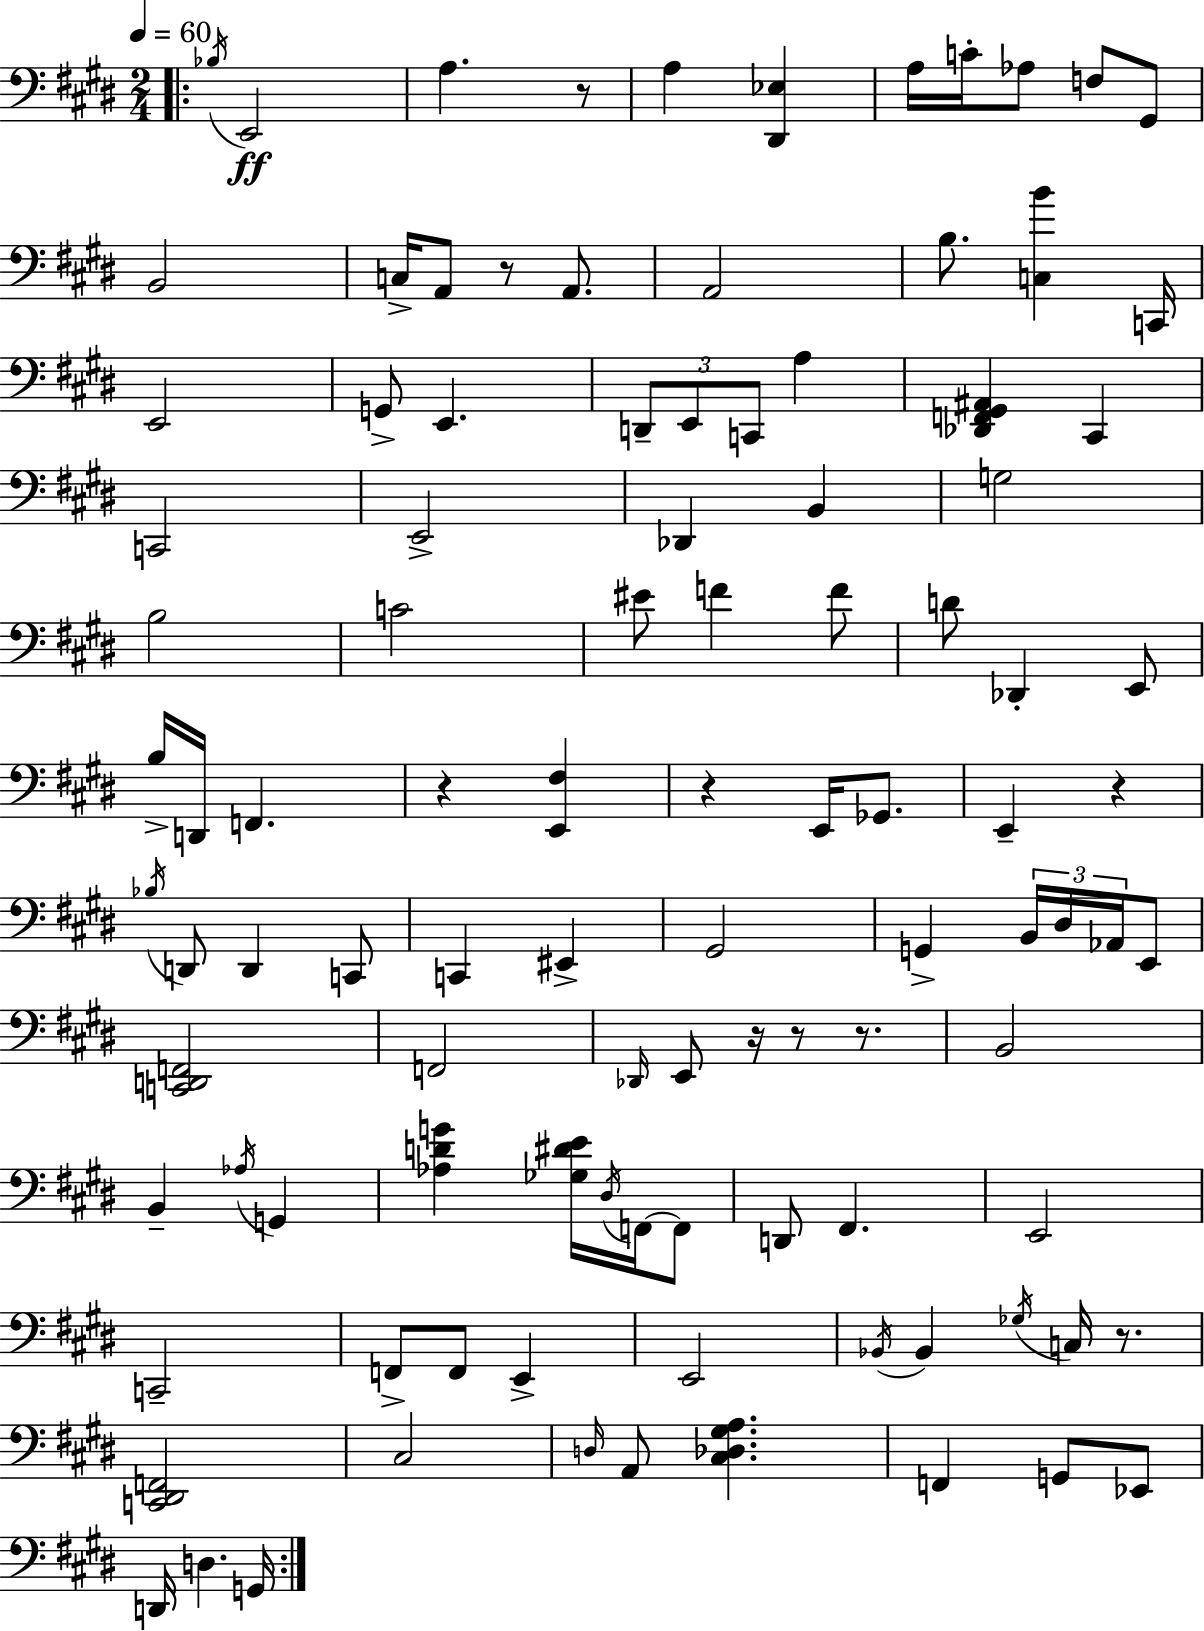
{Bb3/s} E2/h A3/q. R/e A3/q [D#2,Eb3]/q A3/s C4/s Ab3/e F3/e G#2/e B2/h C3/s A2/e R/e A2/e. A2/h B3/e. [C3,B4]/q C2/s E2/h G2/e E2/q. 3(D2/e E2/e C2/e) A3/q [Db2,F2,G#2,A#2]/q C#2/q C2/h E2/h Db2/q B2/q G3/h B3/h C4/h E#4/e F4/q F4/e D4/e Db2/q E2/e B3/s D2/s F2/q. R/q [E2,F#3]/q R/q E2/s Gb2/e. E2/q R/q {Bb3/s} D2/e D2/q C2/e C2/q E#2/q G#2/h G2/q 3(B2/s D#3/s Ab2/s) E2/e [C2,D2,F2]/h F2/h {Db2/s} E2/e R/s R/e R/e. B2/h B2/q {Ab3/s} G2/q [Ab3,D4,G4]/q [Gb3,D#4,E4]/s {D#3/s} F2/s F2/e D2/e F#2/q. E2/h C2/h F2/e F2/e E2/q E2/h {Bb2/s} Bb2/q {Gb3/s} C3/s R/e. [C2,D#2,F2]/h C#3/h {D3/s} A2/e [C#3,Db3,G#3,A3]/q. F2/q G2/e Eb2/e D2/s D3/q. G2/s